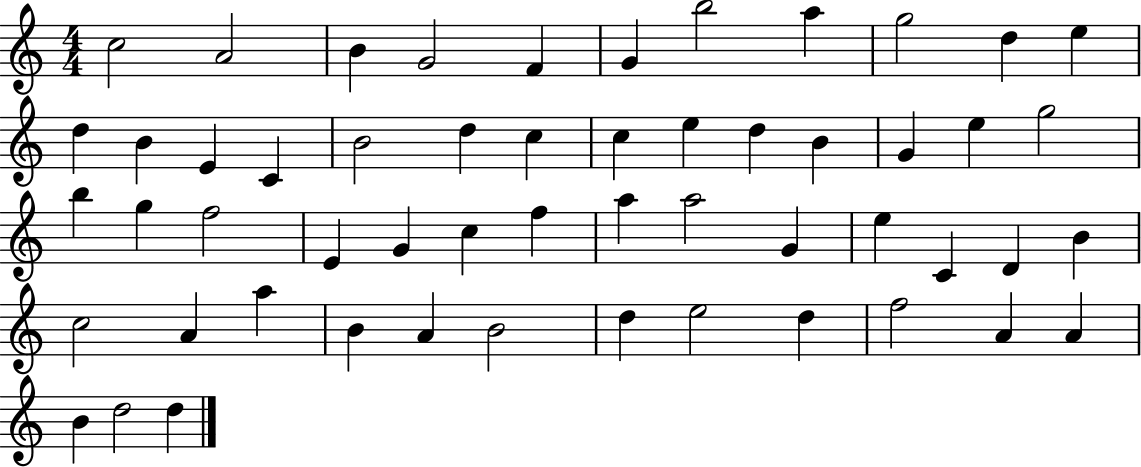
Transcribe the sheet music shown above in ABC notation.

X:1
T:
M:4/4
L:1/8
K:C
c4 A4 | B2 G4 F2 | G2 b4 a2 | g4 d2 e2 |
d2 B2 E2 C2 | B4 d2 c2 | c2 e2 d2 B2 | G2 e2 g4 |
b2 g2 f4 | E2 G2 c2 f2 | a2 a4 G2 | e2 C2 D2 B2 |
c4 A2 a2 | B2 A2 B4 | d2 e4 d2 | f4 A2 A2 |
B2 d4 d2 |]